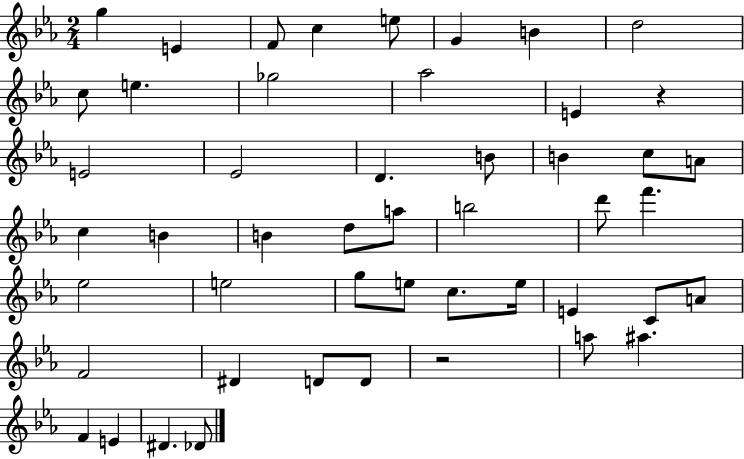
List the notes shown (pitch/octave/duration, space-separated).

G5/q E4/q F4/e C5/q E5/e G4/q B4/q D5/h C5/e E5/q. Gb5/h Ab5/h E4/q R/q E4/h Eb4/h D4/q. B4/e B4/q C5/e A4/e C5/q B4/q B4/q D5/e A5/e B5/h D6/e F6/q. Eb5/h E5/h G5/e E5/e C5/e. E5/s E4/q C4/e A4/e F4/h D#4/q D4/e D4/e R/h A5/e A#5/q. F4/q E4/q D#4/q. Db4/e